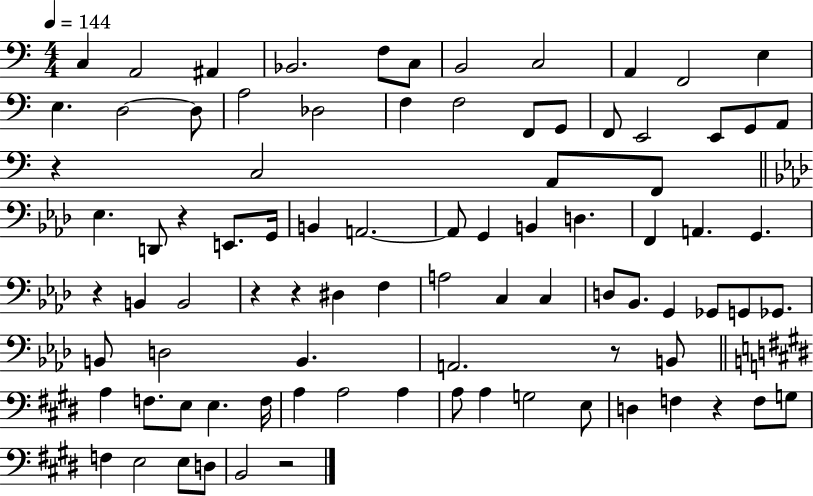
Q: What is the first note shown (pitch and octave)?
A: C3